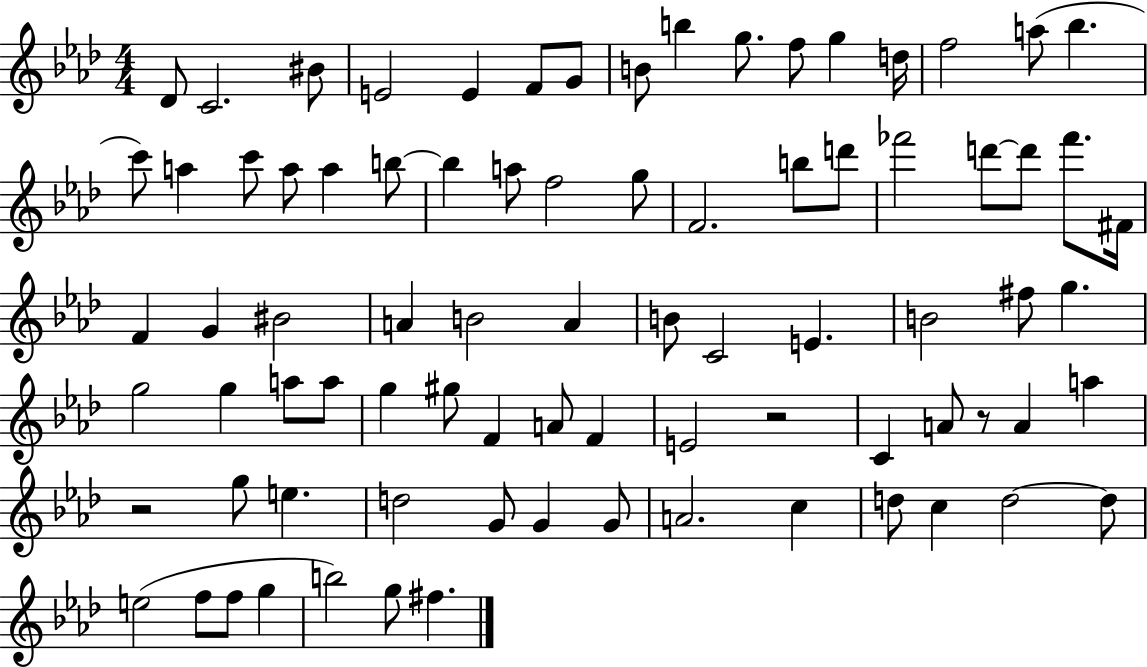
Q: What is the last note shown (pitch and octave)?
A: F#5